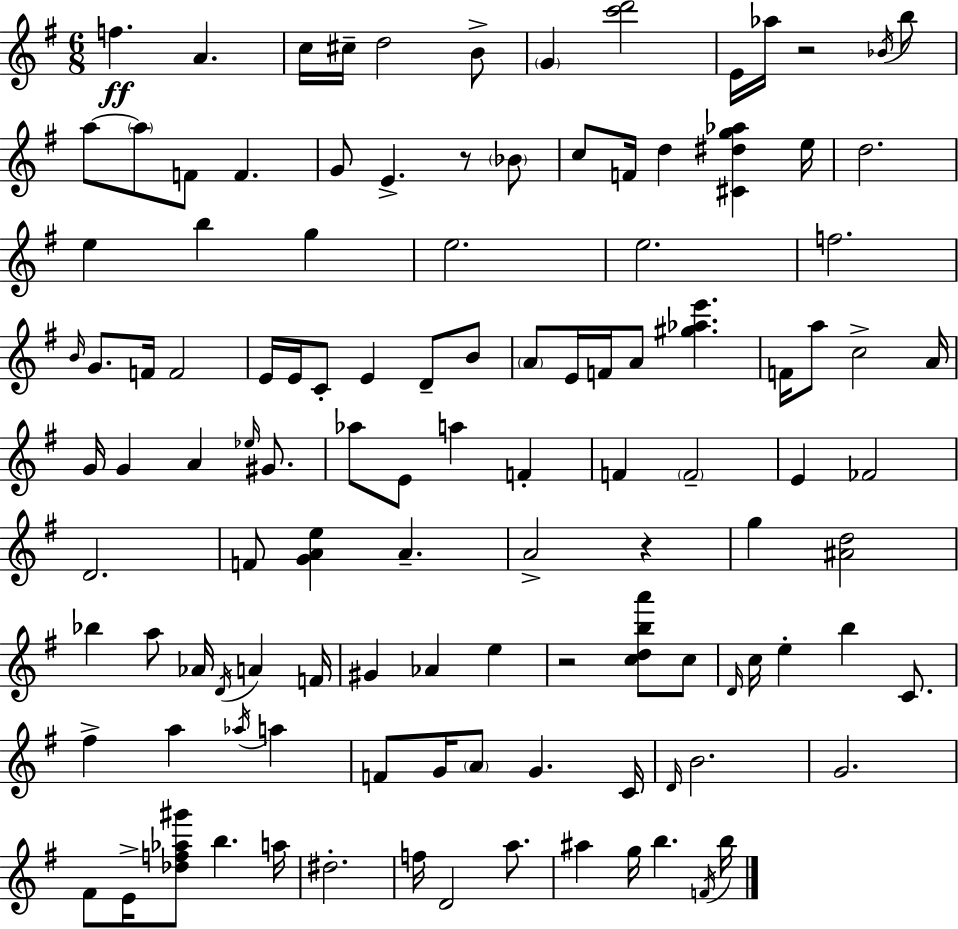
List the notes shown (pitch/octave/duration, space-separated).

F5/q. A4/q. C5/s C#5/s D5/h B4/e G4/q [C6,D6]/h E4/s Ab5/s R/h {Bb4/s} B5/e A5/e A5/e F4/e F4/q. G4/e E4/q. R/e Bb4/e C5/e F4/s D5/q [C#4,D#5,G5,Ab5]/q E5/s D5/h. E5/q B5/q G5/q E5/h. E5/h. F5/h. {B4/s} G4/e. F4/s F4/h E4/s E4/s C4/e E4/q D4/e B4/e A4/e E4/s F4/s A4/e [G#5,Ab5,E6]/q. F4/s A5/e C5/h A4/s G4/s G4/q A4/q {Eb5/s} G#4/e. Ab5/e E4/e A5/q F4/q F4/q F4/h E4/q Fb4/h D4/h. F4/e [G4,A4,E5]/q A4/q. A4/h R/q G5/q [A#4,D5]/h Bb5/q A5/e Ab4/s {D4/s} A4/q F4/s G#4/q Ab4/q E5/q R/h [C5,D5,B5,A6]/e C5/e {D4/s} C5/s E5/q B5/q C4/e. F#5/q A5/q {Ab5/s} A5/q F4/e G4/s A4/e G4/q. C4/s {D4/s} B4/h. G4/h. F#4/e E4/s [Db5,F5,Ab5,G#6]/e B5/q. A5/s D#5/h. F5/s D4/h A5/e. A#5/q G5/s B5/q. {F4/s} B5/s